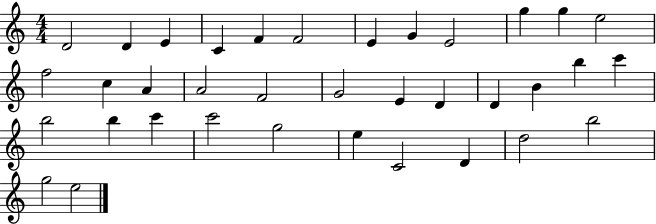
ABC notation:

X:1
T:
M:4/4
L:1/8
K:C
D4 D2 E2 | C2 F2 F4 | E2 G2 E4 | g2 g2 e4 |
f4 c2 A2 | A4 F4 | G4 E2 D2 | D2 B2 b2 c'2 |
b4 b2 c'2 | c'4 g4 | e2 C4 D2 | d4 b4 |
g4 e4 |]